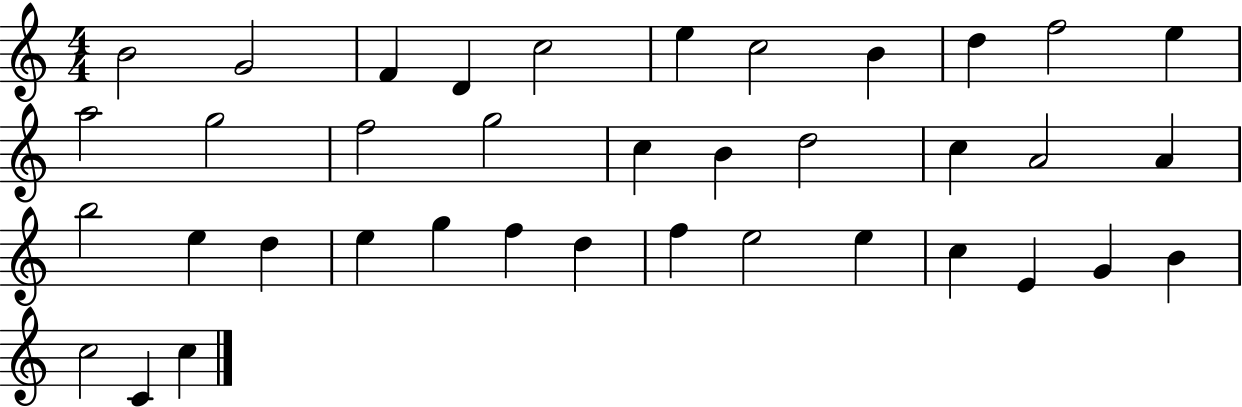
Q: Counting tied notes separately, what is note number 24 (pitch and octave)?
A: D5